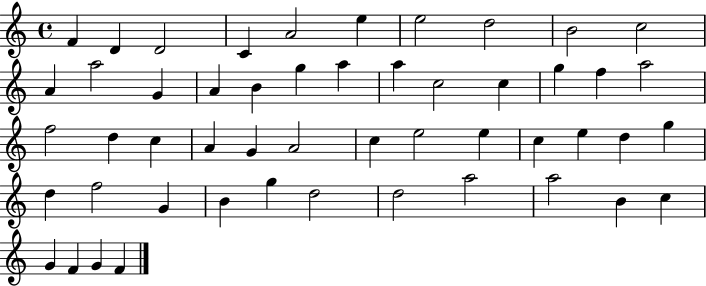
{
  \clef treble
  \time 4/4
  \defaultTimeSignature
  \key c \major
  f'4 d'4 d'2 | c'4 a'2 e''4 | e''2 d''2 | b'2 c''2 | \break a'4 a''2 g'4 | a'4 b'4 g''4 a''4 | a''4 c''2 c''4 | g''4 f''4 a''2 | \break f''2 d''4 c''4 | a'4 g'4 a'2 | c''4 e''2 e''4 | c''4 e''4 d''4 g''4 | \break d''4 f''2 g'4 | b'4 g''4 d''2 | d''2 a''2 | a''2 b'4 c''4 | \break g'4 f'4 g'4 f'4 | \bar "|."
}